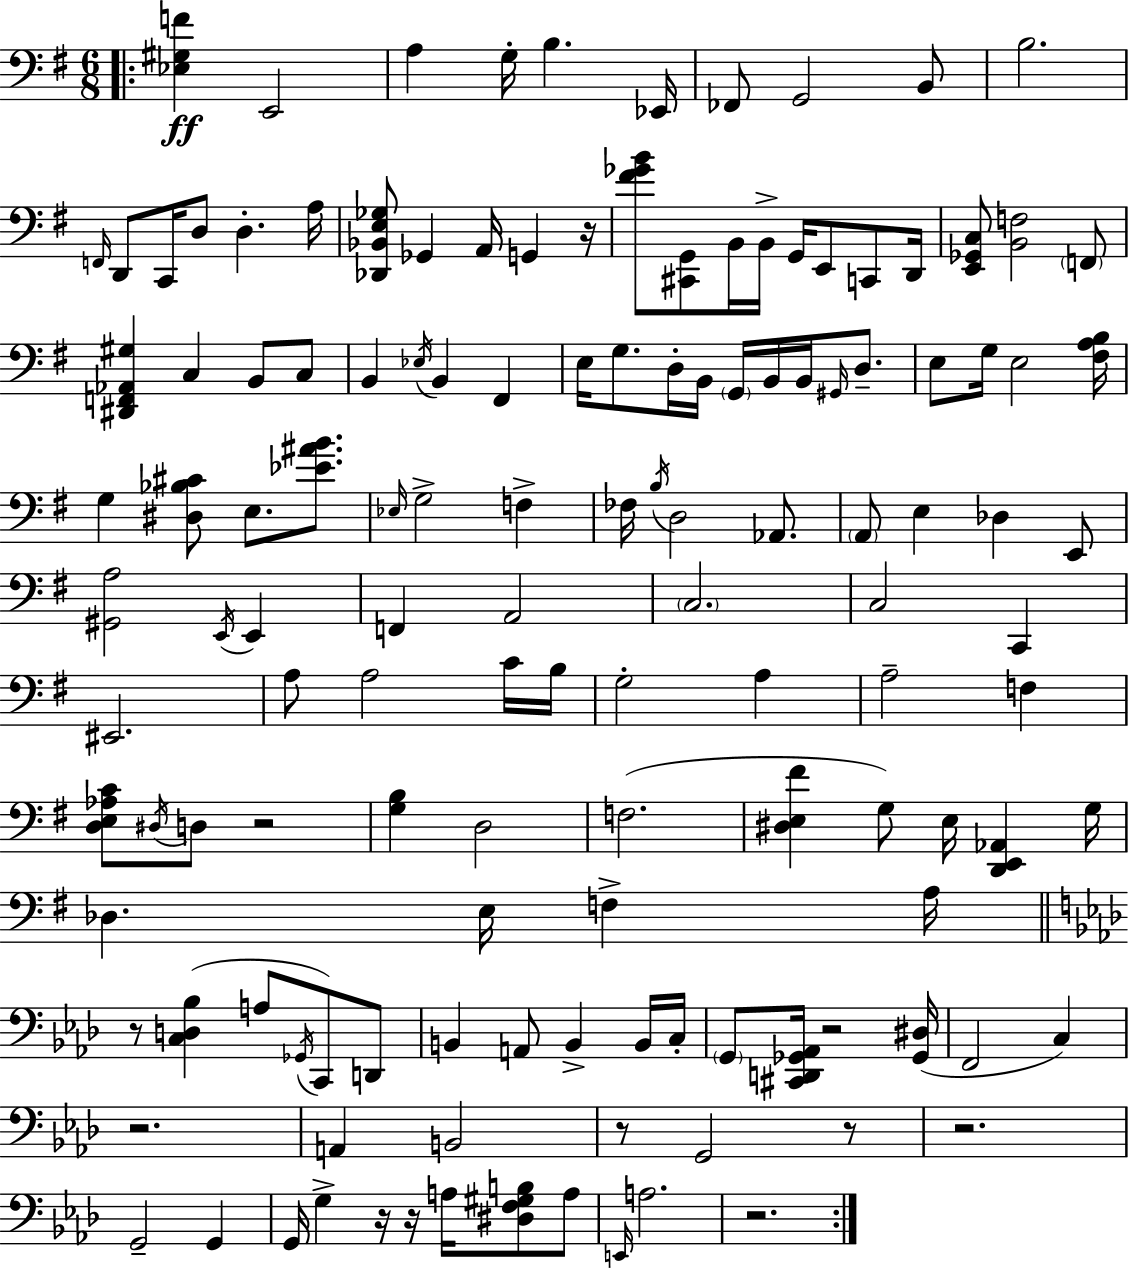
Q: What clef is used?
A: bass